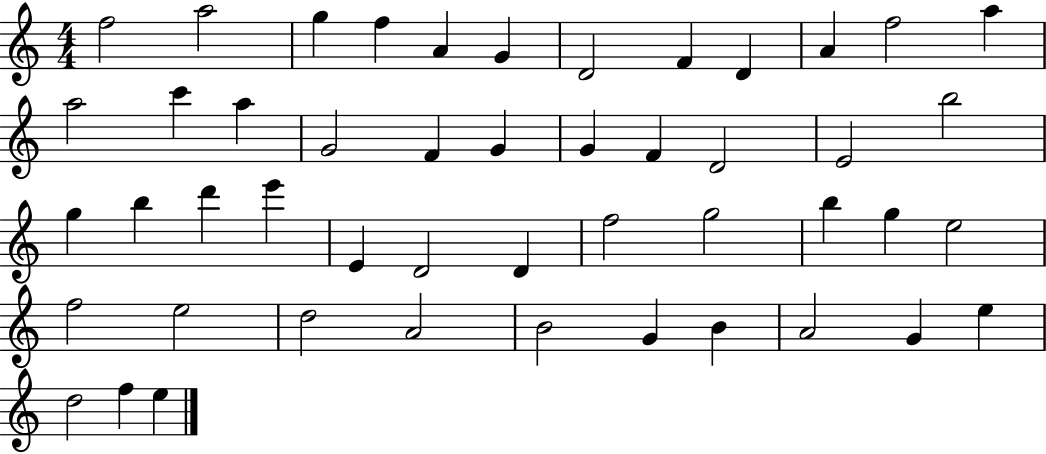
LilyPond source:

{
  \clef treble
  \numericTimeSignature
  \time 4/4
  \key c \major
  f''2 a''2 | g''4 f''4 a'4 g'4 | d'2 f'4 d'4 | a'4 f''2 a''4 | \break a''2 c'''4 a''4 | g'2 f'4 g'4 | g'4 f'4 d'2 | e'2 b''2 | \break g''4 b''4 d'''4 e'''4 | e'4 d'2 d'4 | f''2 g''2 | b''4 g''4 e''2 | \break f''2 e''2 | d''2 a'2 | b'2 g'4 b'4 | a'2 g'4 e''4 | \break d''2 f''4 e''4 | \bar "|."
}